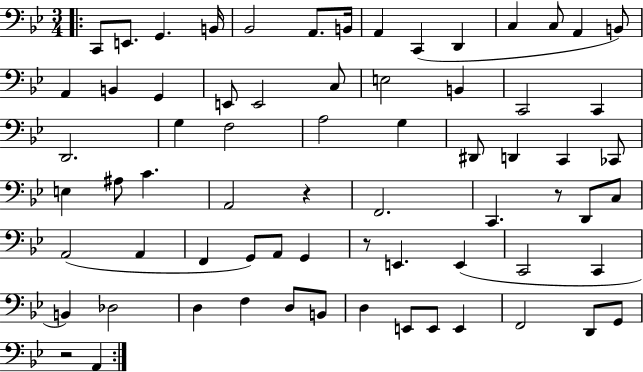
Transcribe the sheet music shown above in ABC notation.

X:1
T:
M:3/4
L:1/8
K:Bb clef=bass
|: C,, =E,,3/2 G,,3 =B,,/2 | B,,4 A,,3/2 =B,,/2 | A,,2 (C,,2 D,,2 | C,2 C, A,,2 =B,,) |
A,,2 =B,,2 G,,2 | =E,, =E,,4 C, | =E,4 =B,,2 | C,,4 C,,2 |
D,,6 | G,2 F,4 | A,4 G,2 | ^D,, =D,,2 C,,2 _C,, |
=E,2 ^A, C3 | A,,4 z2 | F,,6 | C,,3 z D,, C, |
(A,,4 A,,2 | F,,2 G,,) A,, G,,2 | z =E,,3 (=E,,2 | C,,4 C,,2 |
=B,,2) _D,4 | D,2 F,2 D, =B,, | D,2 =E,, =E,, =E,,2 | F,,4 D,, G,, |
z4 A,,2 :|